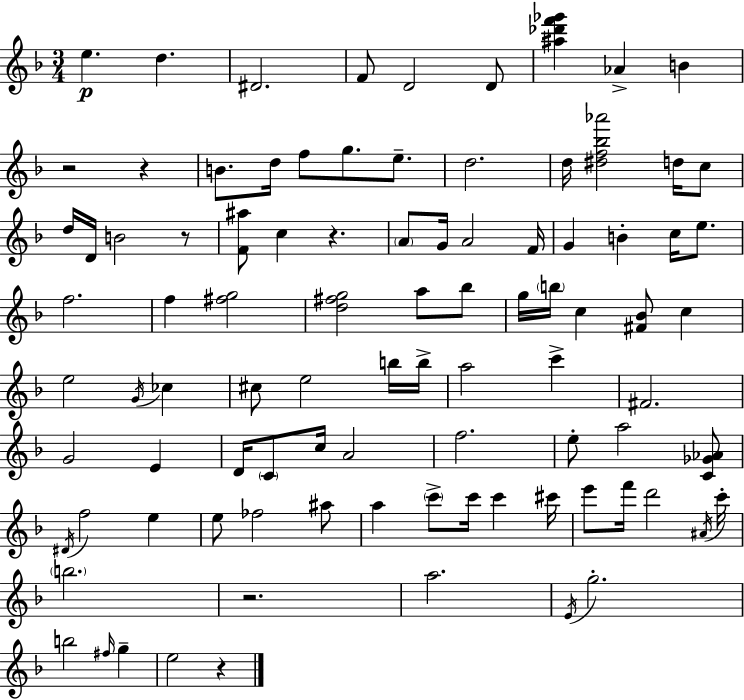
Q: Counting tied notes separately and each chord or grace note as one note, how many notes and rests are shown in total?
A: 93